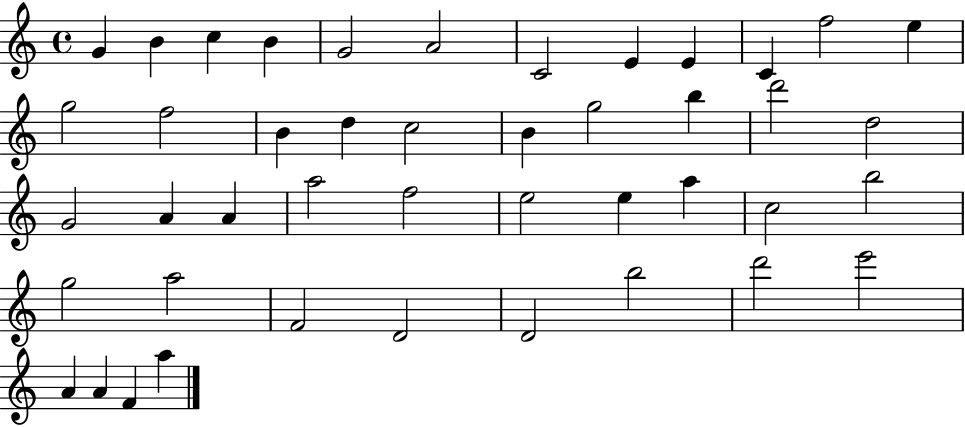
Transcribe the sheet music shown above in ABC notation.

X:1
T:
M:C
L:1/8
K:C
G2 B2 c2 B2 | G4 A4 | C4 E2 E2 | C2 f4 e2 |
g4 f4 | B2 d2 c4 | B2 g4 b2 | d'4 d4 |
G4 A2 A2 | a4 f4 | e4 e2 a2 | c4 b4 |
g4 a4 | F4 D4 | D4 b4 | d'4 e'4 |
A2 A2 F2 a2 |]